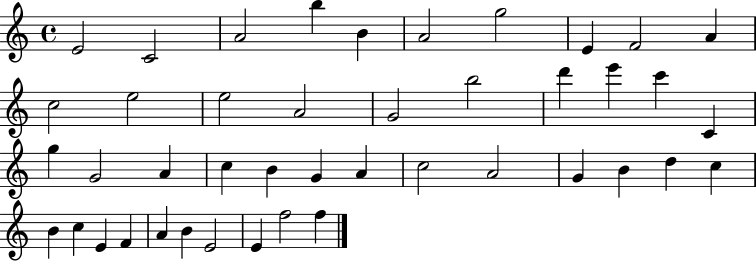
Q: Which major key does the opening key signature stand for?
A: C major